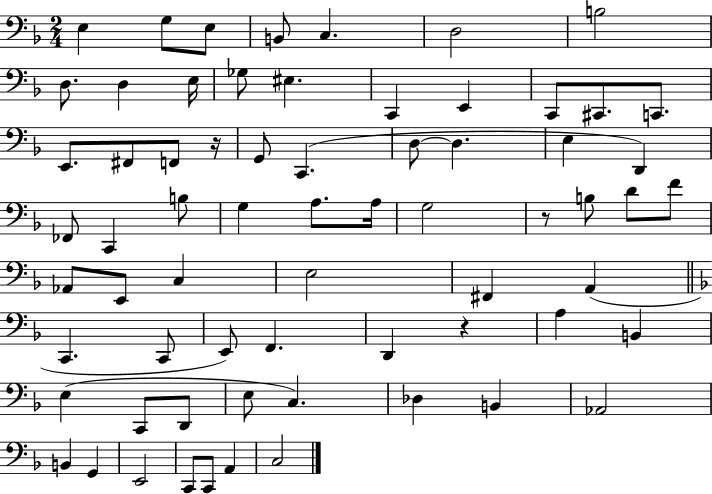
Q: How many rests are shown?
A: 3